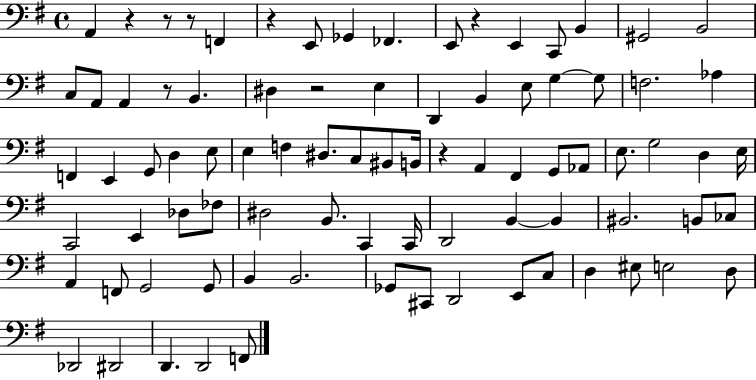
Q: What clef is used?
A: bass